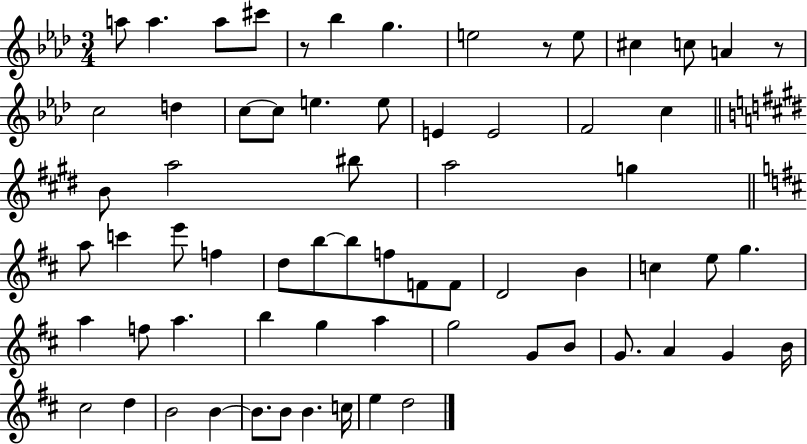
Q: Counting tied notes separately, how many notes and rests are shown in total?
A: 67